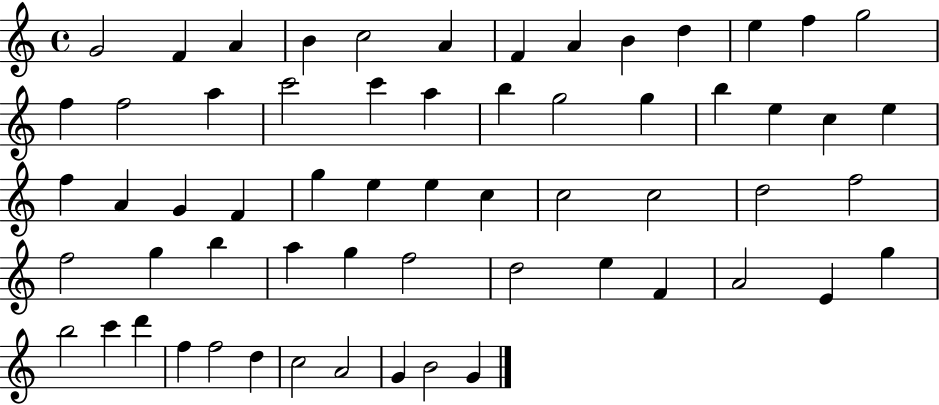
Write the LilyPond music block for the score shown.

{
  \clef treble
  \time 4/4
  \defaultTimeSignature
  \key c \major
  g'2 f'4 a'4 | b'4 c''2 a'4 | f'4 a'4 b'4 d''4 | e''4 f''4 g''2 | \break f''4 f''2 a''4 | c'''2 c'''4 a''4 | b''4 g''2 g''4 | b''4 e''4 c''4 e''4 | \break f''4 a'4 g'4 f'4 | g''4 e''4 e''4 c''4 | c''2 c''2 | d''2 f''2 | \break f''2 g''4 b''4 | a''4 g''4 f''2 | d''2 e''4 f'4 | a'2 e'4 g''4 | \break b''2 c'''4 d'''4 | f''4 f''2 d''4 | c''2 a'2 | g'4 b'2 g'4 | \break \bar "|."
}